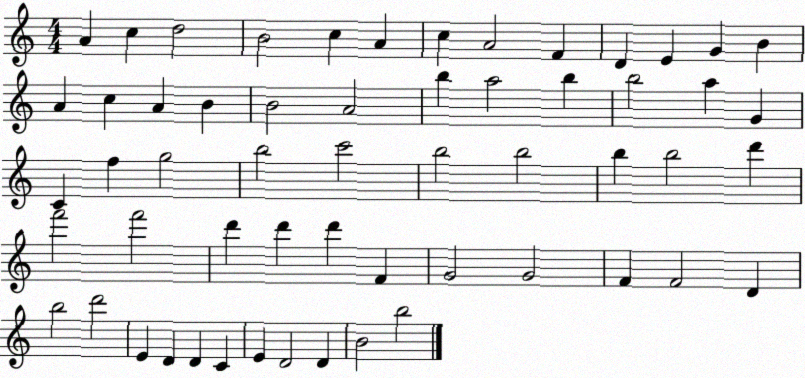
X:1
T:
M:4/4
L:1/8
K:C
A2 c2 d4 | B4 c2 A2 | c2 A4 F2 | D2 E2 G2 B2 |
A2 c2 A2 B2 | B4 A4 | b2 a4 b2 | b4 a2 G2 |
C2 f2 g4 | b4 c'4 | b4 b4 | b2 b4 d'2 |
f'4 f'4 | d'2 d'2 d'2 F2 | G4 G4 | F2 F4 D2 |
b4 d'4 | E2 D2 D2 C2 | E2 D4 D2 | B4 b4 |]